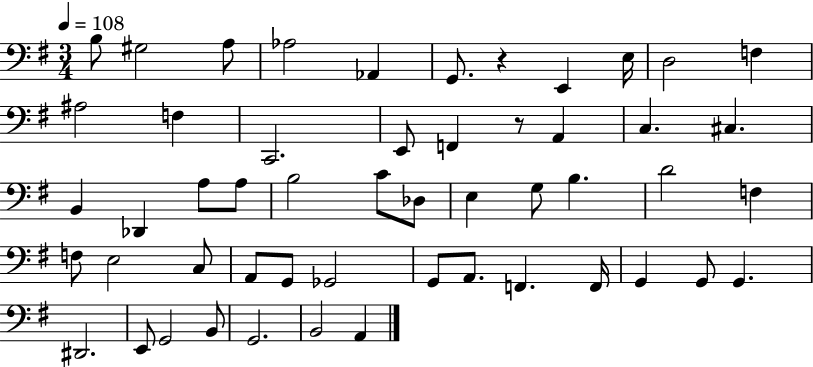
B3/e G#3/h A3/e Ab3/h Ab2/q G2/e. R/q E2/q E3/s D3/h F3/q A#3/h F3/q C2/h. E2/e F2/q R/e A2/q C3/q. C#3/q. B2/q Db2/q A3/e A3/e B3/h C4/e Db3/e E3/q G3/e B3/q. D4/h F3/q F3/e E3/h C3/e A2/e G2/e Gb2/h G2/e A2/e. F2/q. F2/s G2/q G2/e G2/q. D#2/h. E2/e G2/h B2/e G2/h. B2/h A2/q